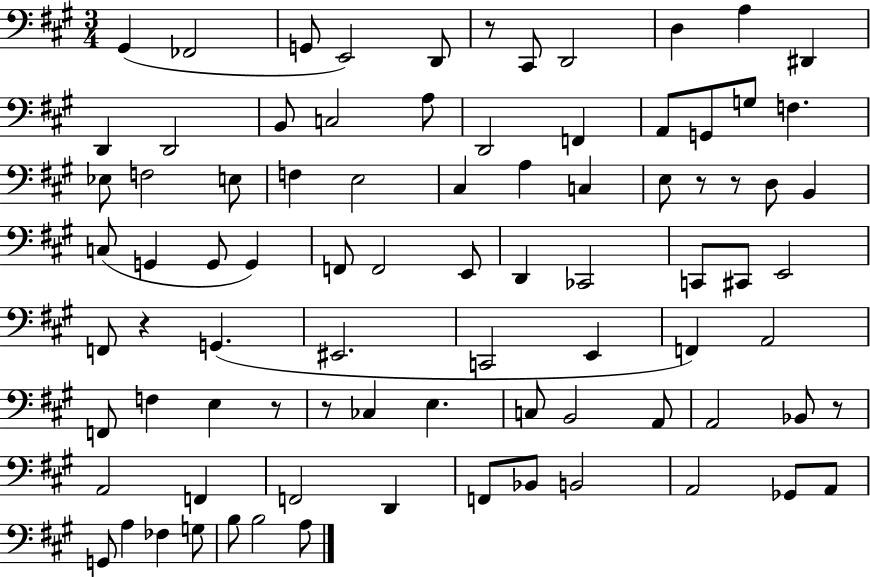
X:1
T:
M:3/4
L:1/8
K:A clef=bass
(G,,2 _F,,4 | =G,, E,,4) D,, | z C,, D,,4 | D,2 A,2 ^D,,2 |
D,,2 D,,4 | B,, =C,4 A, | D,,4 =F,,2 | A,, =G,, =G, =F,3 |
_E, =F,4 =E, | =F,2 E,4 | C,2 A,2 =C,2 | E, z z D, B,,2 |
(=C, =G,,2 =G,, =G,,2) | =F,, =F,,4 E,, | D,,2 _C,,4 | =C,, ^C,, E,,4 |
=F,, z2 (=G,,3 | ^E,,6 | =C,,4 E,,2 | =F,,2) A,,4 |
=F,, =F,2 E,2 z | z _C,2 E,3 | =C, B,,4 A,, | A,,4 _B,, z |
A,,4 =F,,2 | =F,,4 D,,2 | =F,, _B,, =B,,4 | A,,4 _G,, A,, |
=G,, A,2 _F,2 =G, | B, B,4 A, |]